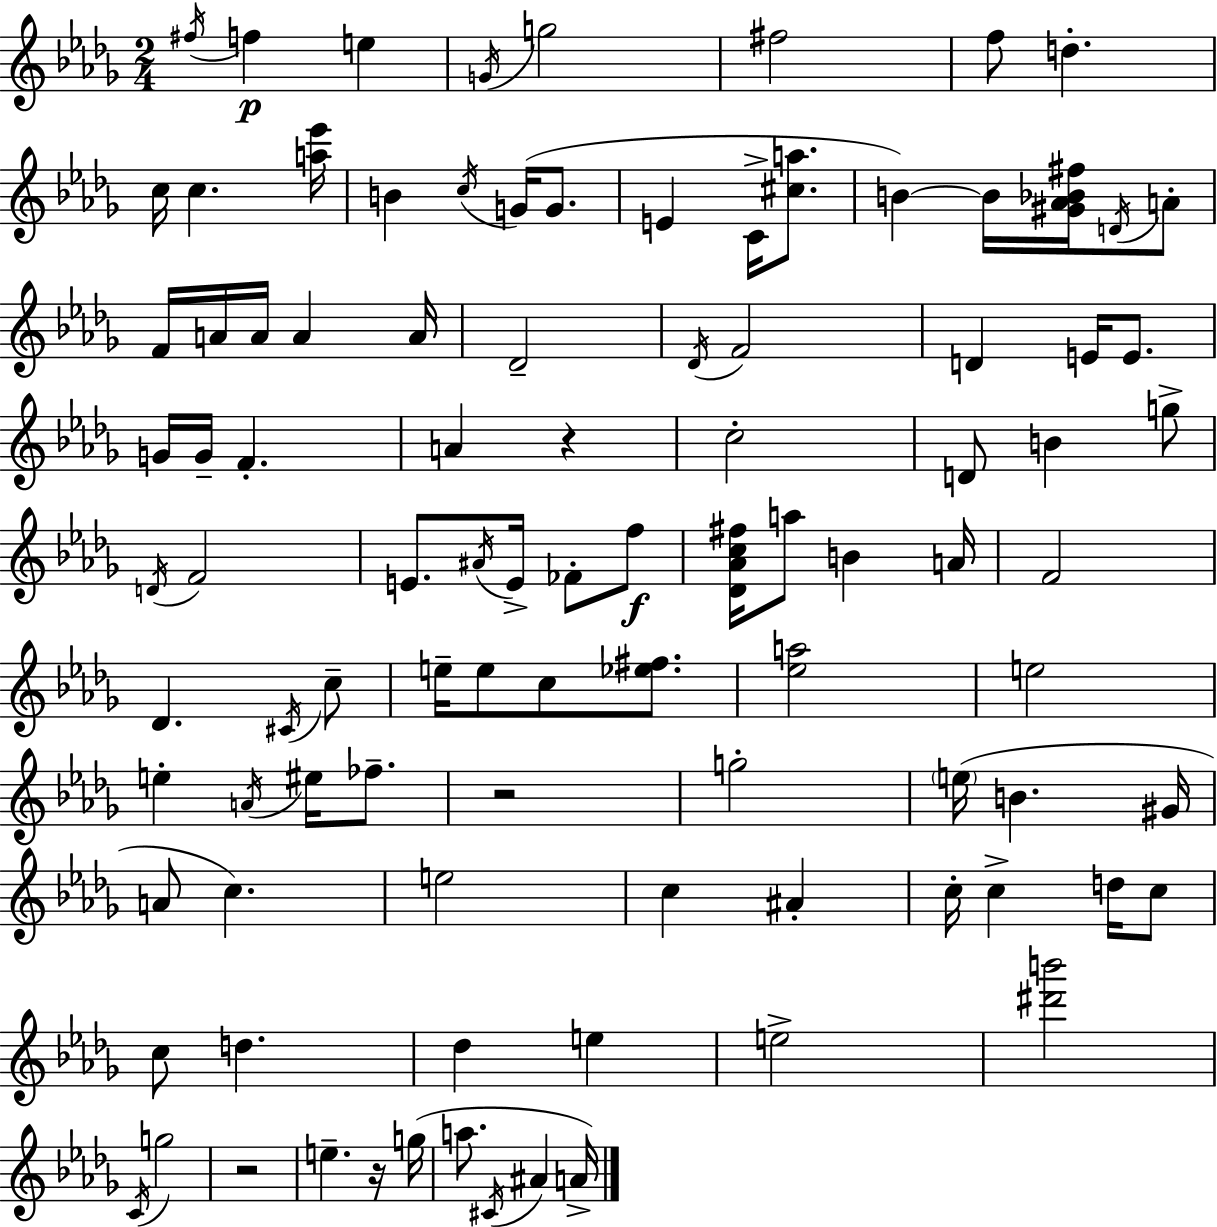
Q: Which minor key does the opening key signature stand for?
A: Bb minor